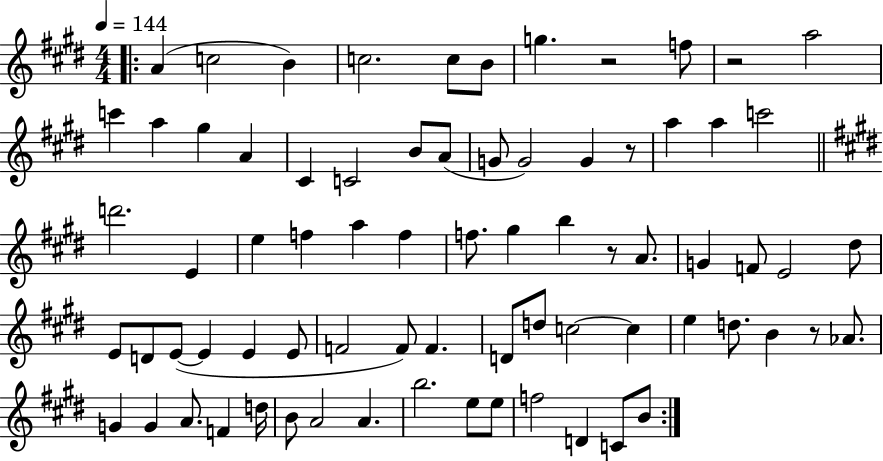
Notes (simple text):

A4/q C5/h B4/q C5/h. C5/e B4/e G5/q. R/h F5/e R/h A5/h C6/q A5/q G#5/q A4/q C#4/q C4/h B4/e A4/e G4/e G4/h G4/q R/e A5/q A5/q C6/h D6/h. E4/q E5/q F5/q A5/q F5/q F5/e. G#5/q B5/q R/e A4/e. G4/q F4/e E4/h D#5/e E4/e D4/e E4/e E4/q E4/q E4/e F4/h F4/e F4/q. D4/e D5/e C5/h C5/q E5/q D5/e. B4/q R/e Ab4/e. G4/q G4/q A4/e. F4/q D5/s B4/e A4/h A4/q. B5/h. E5/e E5/e F5/h D4/q C4/e B4/e